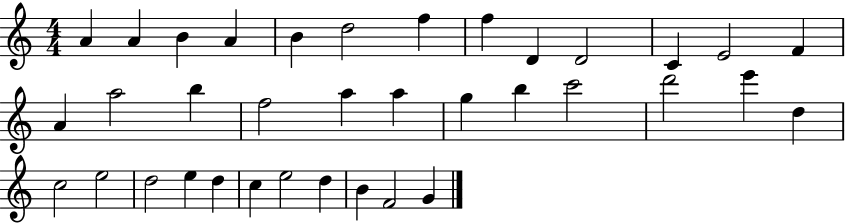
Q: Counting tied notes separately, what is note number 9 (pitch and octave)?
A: D4